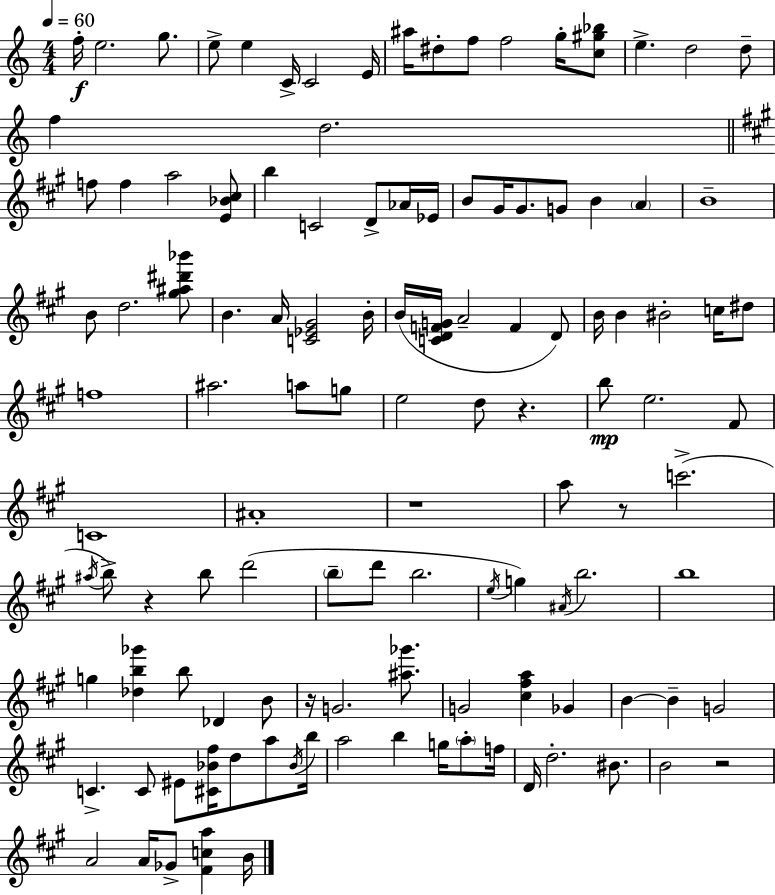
X:1
T:
M:4/4
L:1/8
Q:1/4=60
K:Am
!f!.f/2 e6 g3/2 | !accent!e e2 !accent!C/2 C4 E/2 | ^a/2 .^d f f4 .g/2 [c^g_b] | !accent!e3 d4 !tenuto!d |
f2 d6 ||
K:A
=f =f2 a4 [E_Bc] | b2 =C4 !accent!D _A/2 _E/2 | B G/2 G3/2 =G B2 A2 | !tenuto!B8 |
B d6 [g^a^d'_b'] | B3 A/2 [=C_EG]4 .B/2 | (B/2 [=CD=F=G]/2 !tenuto!A4 =F2 D) | B/2 B2 .^B4 =c/2 ^d |
=f8 | ^a6 =a =g | e4 d z3 | !mp!b e6 F |
=C8 | .^A8 | z8 | a z (!accent!=c'6 |
{/^a/2} !accent!b) z2 b (d'4 | !tenuto!b d' b6 | {/e/2} =g2) {/^A/2} b6 | b8 |
=g2 [_db_g']2 b _D2 B | z/2 =G6 [^a_g']3/2 | =G4 [cfa]2 _G2 | B2- !tenuto!B2 =G4 |
!accent!=C3 =C ^E [^C_Bf]/2 d a {/_B/2} =b/2 | a4 b2 =g/2 .a =f/2 | D/2 .d6 ^B3/2 | B4 z4 |
A4 A/2 !accent!_G [F=ca]2 B/2 |]